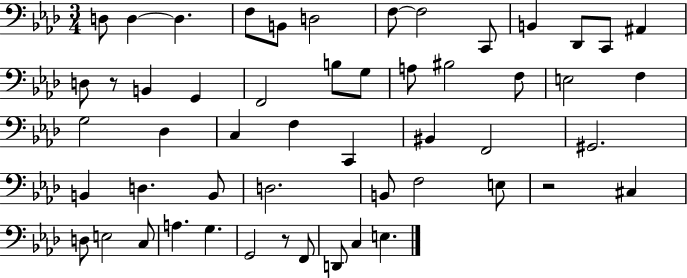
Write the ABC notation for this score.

X:1
T:
M:3/4
L:1/8
K:Ab clef=bass
=D, =D,2- =D,3 | F, =B,, =D,4 | F,- F,4 C,, | =B,,2 D,, C,, ^A,,2 |
=D, z =B,,2 G,,2 | F,,4 =B, G, | =A, ^B,4 F, | =E,4 F,2 |
G,4 D,2 | C,2 F,2 C,,2 | ^B,,2 F,,4 | ^G,,6 |
=B,,2 =D,3 =B,, | =D,6 | =B,, F,4 =E, | z4 ^C,2 |
=D, =E,4 C, | =A,3 G,3 | G,,4 z F,, | =D,, C,2 =E,3 |]